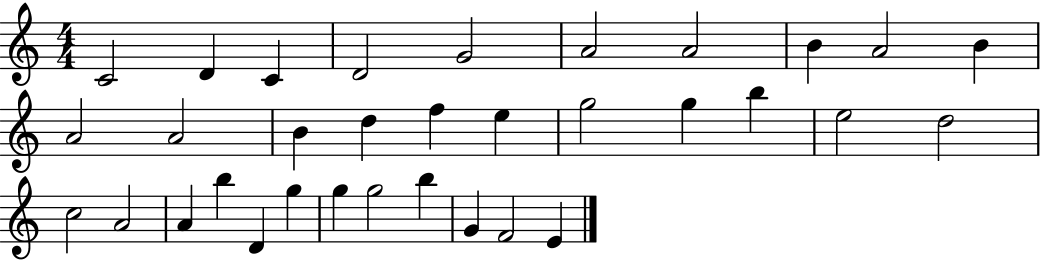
X:1
T:
M:4/4
L:1/8
K:C
C4 D2 C2 | D4 G4 | A4 A4 | B2 A4 B2 |
A4 A4 | B2 d2 f2 e2 | g4 g2 b2 | e4 d4 |
c4 A4 | A2 b2 D2 g2 | g2 g4 b2 | G2 F4 E2 |]